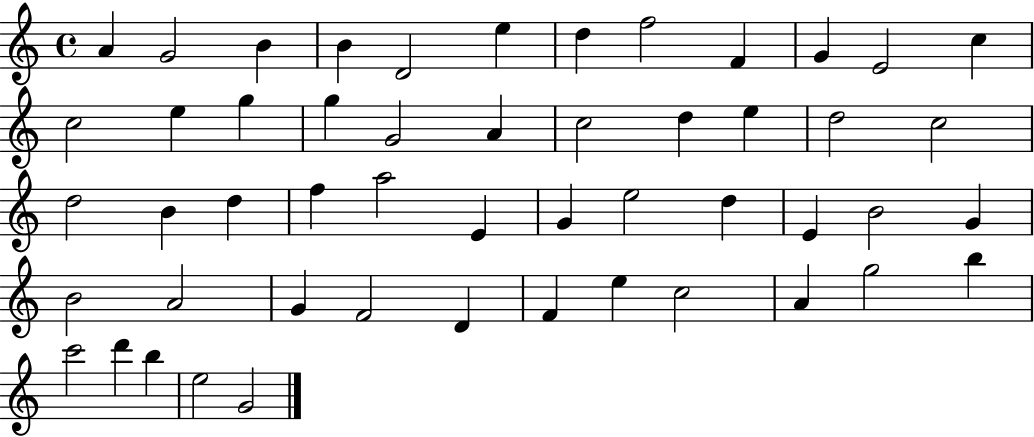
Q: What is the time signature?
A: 4/4